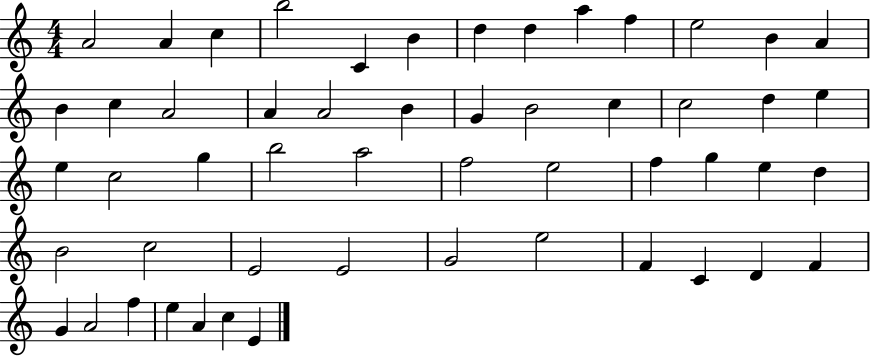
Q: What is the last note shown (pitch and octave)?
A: E4